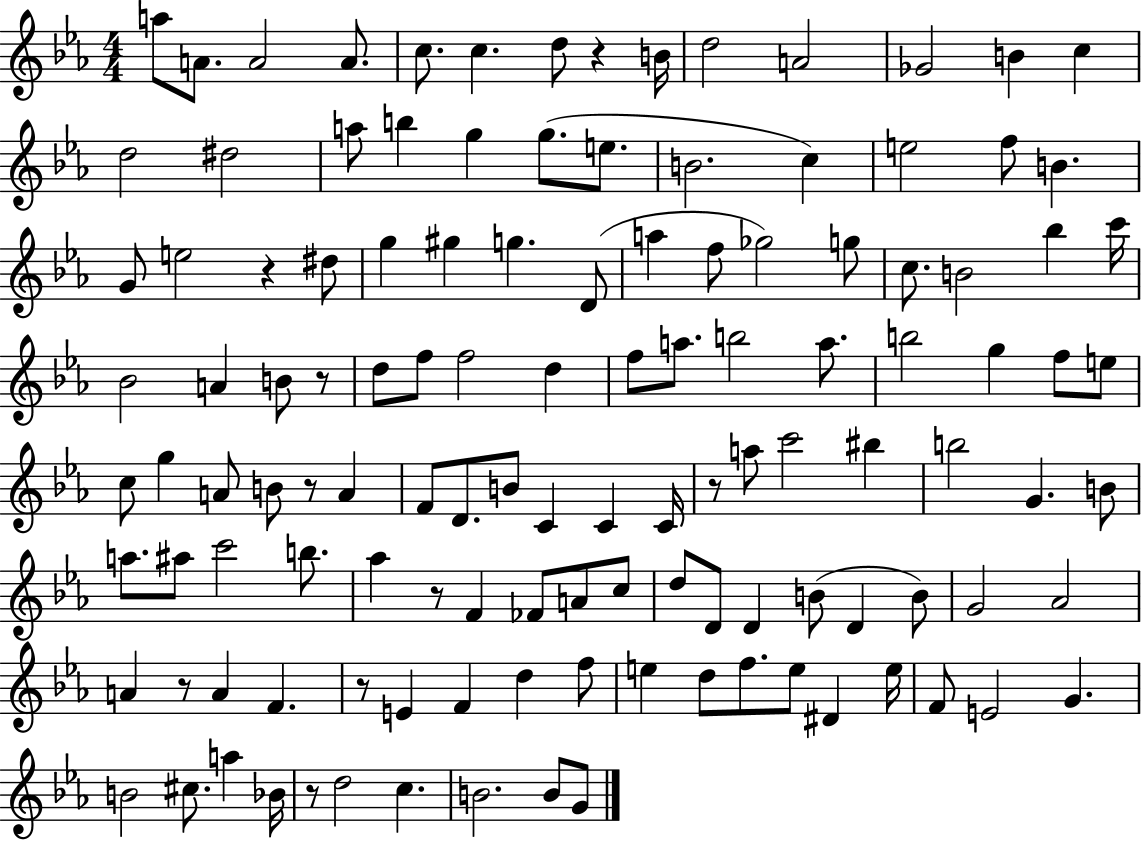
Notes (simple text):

A5/e A4/e. A4/h A4/e. C5/e. C5/q. D5/e R/q B4/s D5/h A4/h Gb4/h B4/q C5/q D5/h D#5/h A5/e B5/q G5/q G5/e. E5/e. B4/h. C5/q E5/h F5/e B4/q. G4/e E5/h R/q D#5/e G5/q G#5/q G5/q. D4/e A5/q F5/e Gb5/h G5/e C5/e. B4/h Bb5/q C6/s Bb4/h A4/q B4/e R/e D5/e F5/e F5/h D5/q F5/e A5/e. B5/h A5/e. B5/h G5/q F5/e E5/e C5/e G5/q A4/e B4/e R/e A4/q F4/e D4/e. B4/e C4/q C4/q C4/s R/e A5/e C6/h B#5/q B5/h G4/q. B4/e A5/e. A#5/e C6/h B5/e. Ab5/q R/e F4/q Fb4/e A4/e C5/e D5/e D4/e D4/q B4/e D4/q B4/e G4/h Ab4/h A4/q R/e A4/q F4/q. R/e E4/q F4/q D5/q F5/e E5/q D5/e F5/e. E5/e D#4/q E5/s F4/e E4/h G4/q. B4/h C#5/e. A5/q Bb4/s R/e D5/h C5/q. B4/h. B4/e G4/e